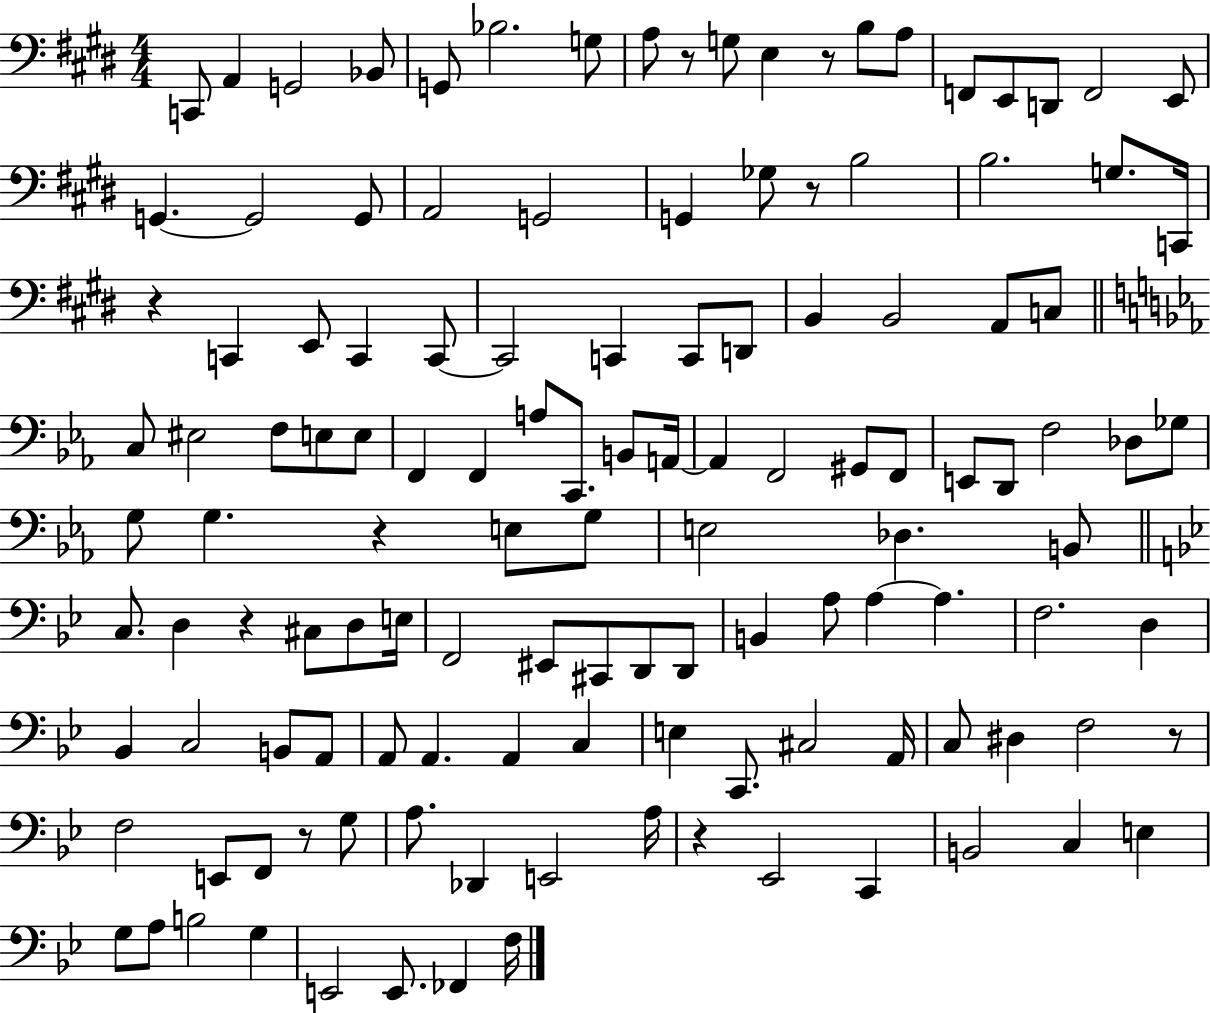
X:1
T:
M:4/4
L:1/8
K:E clef=bass
=C,, A,,2 =G,,4 _B,, | =G,, _B,6 =G, | A, z =G, E,2 z B, A, | =F,, E,, =D,, =F,,4 E,, |
=G,,3- =G,,4 =G,, | A,,4 =G,,4 | =G,,2 _G, z B,4 | B,6 =G,3/2 =C,,/2 |
z2 =C,,2 E,, =C,,2 =C,,- | =C,,4 =C,,2 =C,, =D,, | B,,2 B,,4 A,, =C, ||
K:Cm clef=bass
C, ^E,4 F, =E, =E, | F,,2 F,,2 =A, C,,3/2 =B,, =A,,/2- | =A,,2 F,,4 ^G,, F,, | =E,, D,, F,4 _D, _G, |
G, G,3 z2 =E, G, | =E,4 _D,3 =B,, ||
K:Bb clef=bass
C,3/2 D,2 z2 ^C, D, =E,/2 | F,,4 ^E,, ^C,, D,, D,, | =B,,2 A, A,2- A,3 | F,6 D,2 |
B,,2 C,4 =B,, A,, | A,, A,,3 A,,2 C,2 | =E,2 C,,3/2 ^C,4 A,,/2 | C, ^D,2 F,4 z |
F,4 =E,, F,, z G, | A,3/2 _D,,2 =E,,4 A,/2 | z2 E,,4 C,,2 | =B,,4 C,2 =E,2 |
G, A, =B,4 G,2 | =E,,4 =E,,3/2 _F,,2 =F,/2 |]